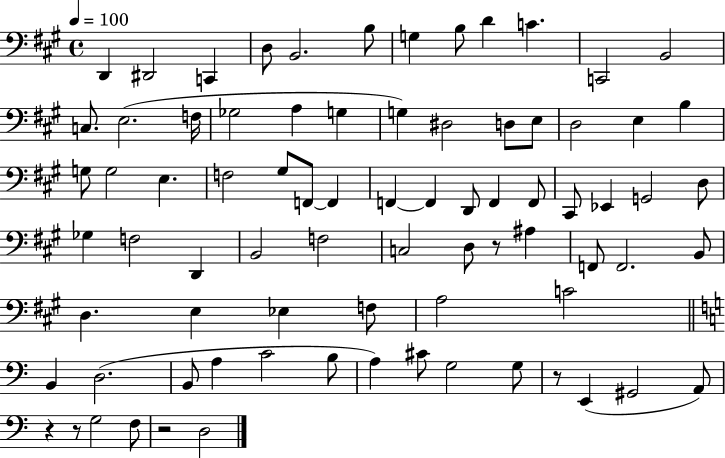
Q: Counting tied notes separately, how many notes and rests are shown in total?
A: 79